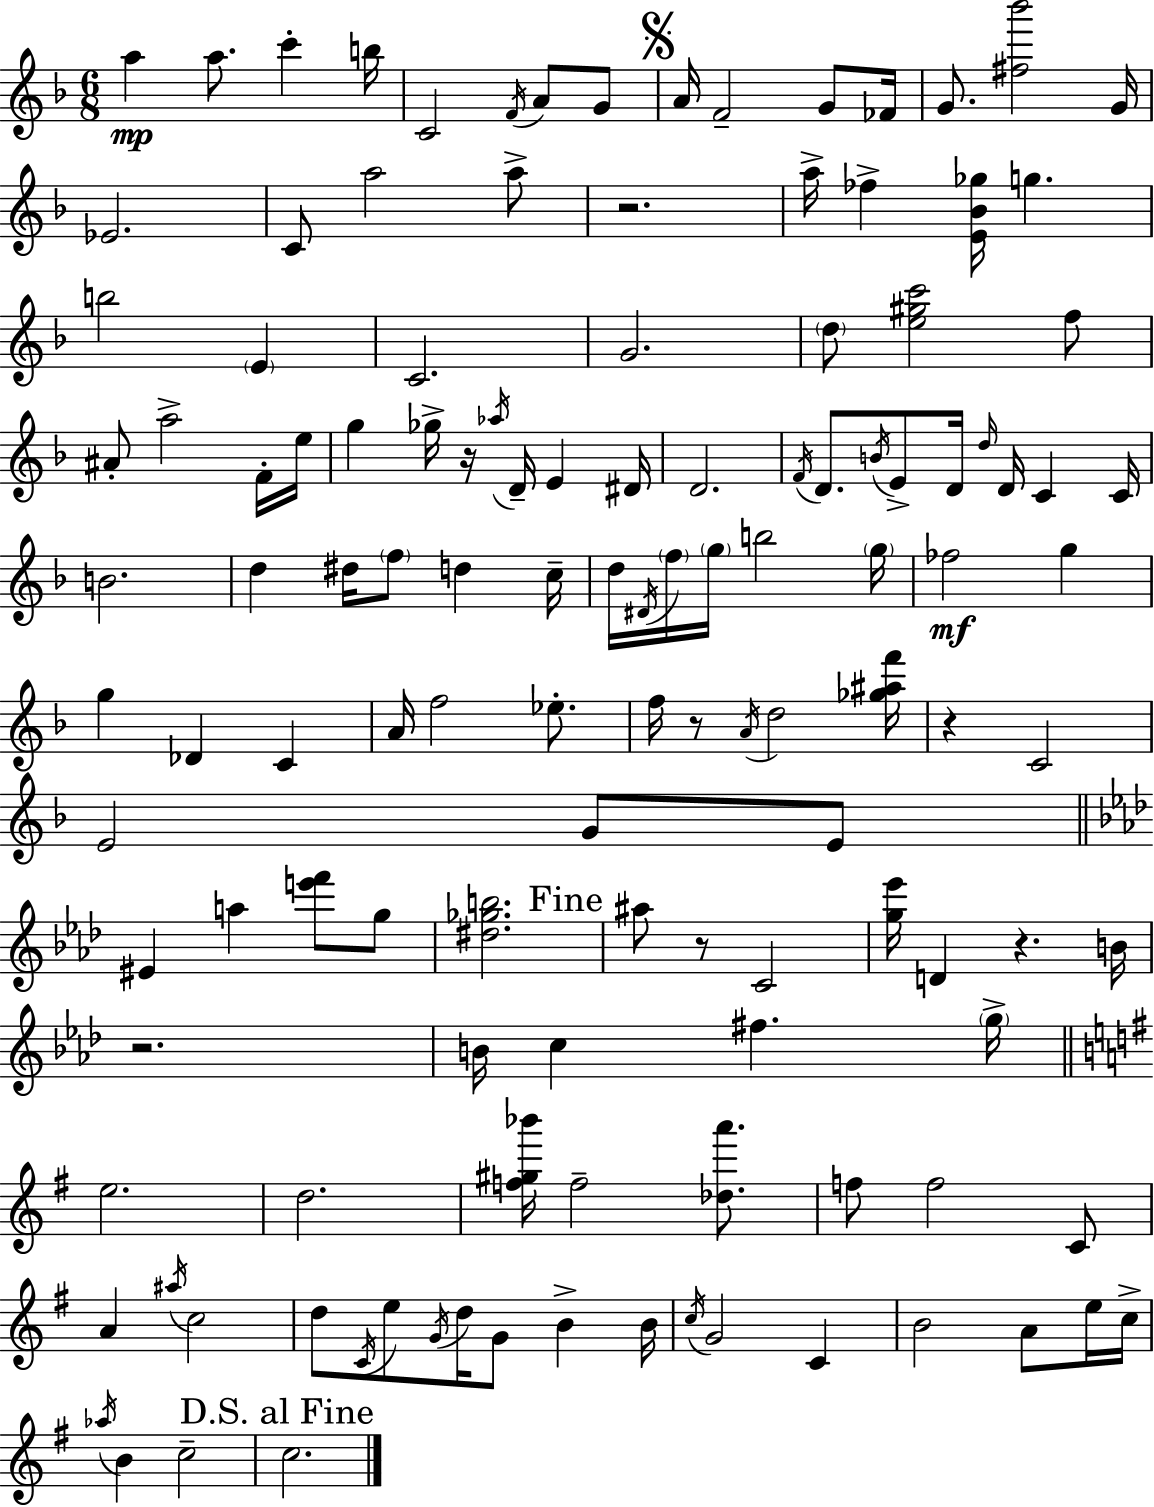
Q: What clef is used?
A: treble